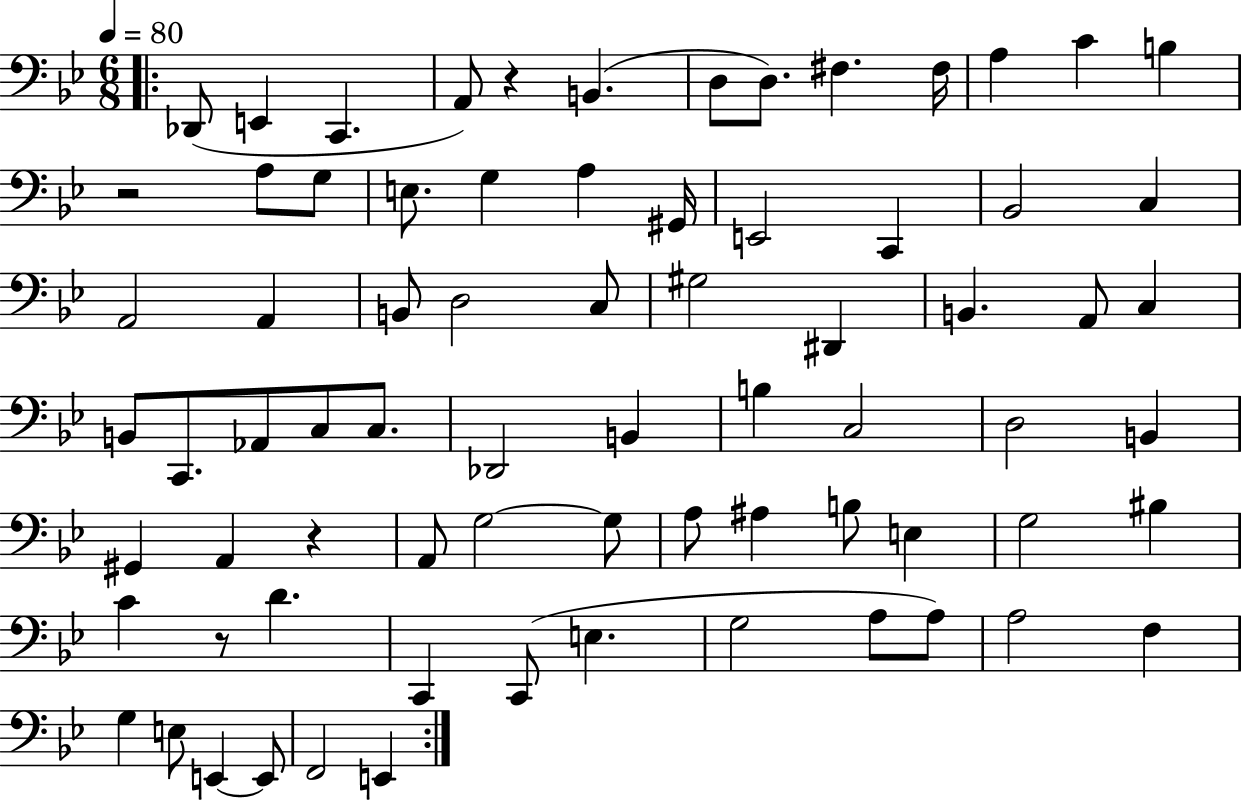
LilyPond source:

{
  \clef bass
  \numericTimeSignature
  \time 6/8
  \key bes \major
  \tempo 4 = 80
  \repeat volta 2 { \bar ".|:" des,8( e,4 c,4. | a,8) r4 b,4.( | d8 d8.) fis4. fis16 | a4 c'4 b4 | \break r2 a8 g8 | e8. g4 a4 gis,16 | e,2 c,4 | bes,2 c4 | \break a,2 a,4 | b,8 d2 c8 | gis2 dis,4 | b,4. a,8 c4 | \break b,8 c,8. aes,8 c8 c8. | des,2 b,4 | b4 c2 | d2 b,4 | \break gis,4 a,4 r4 | a,8 g2~ g8 | a8 ais4 b8 e4 | g2 bis4 | \break c'4 r8 d'4. | c,4 c,8( e4. | g2 a8 a8) | a2 f4 | \break g4 e8 e,4~ e,8 | f,2 e,4 | }
}